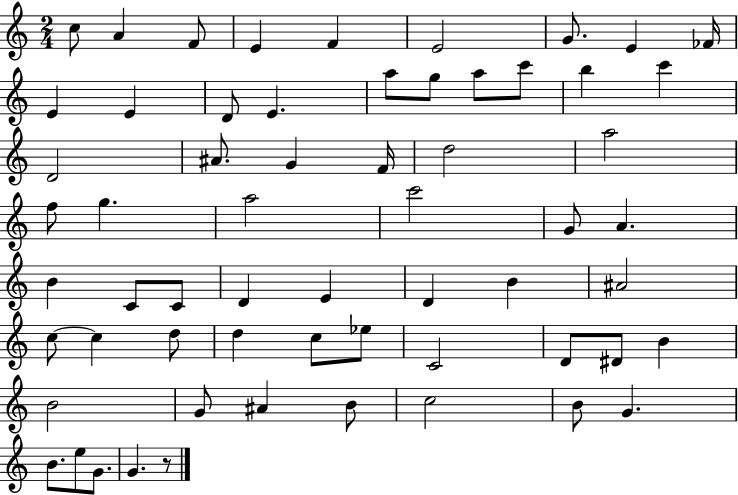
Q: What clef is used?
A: treble